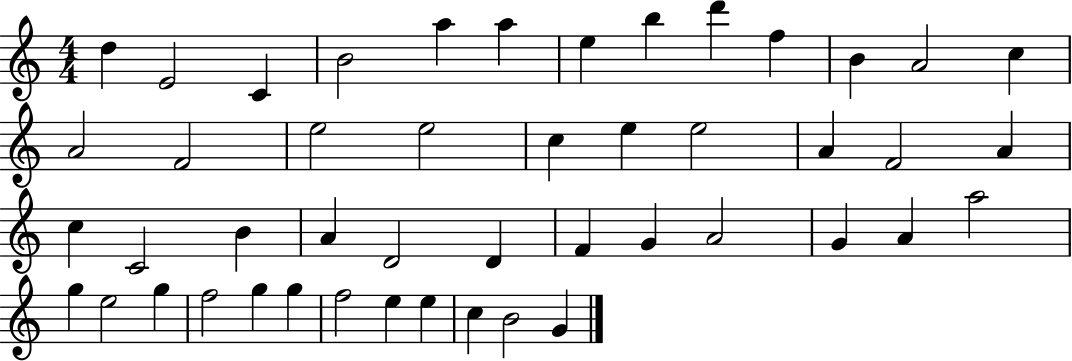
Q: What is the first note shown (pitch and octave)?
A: D5